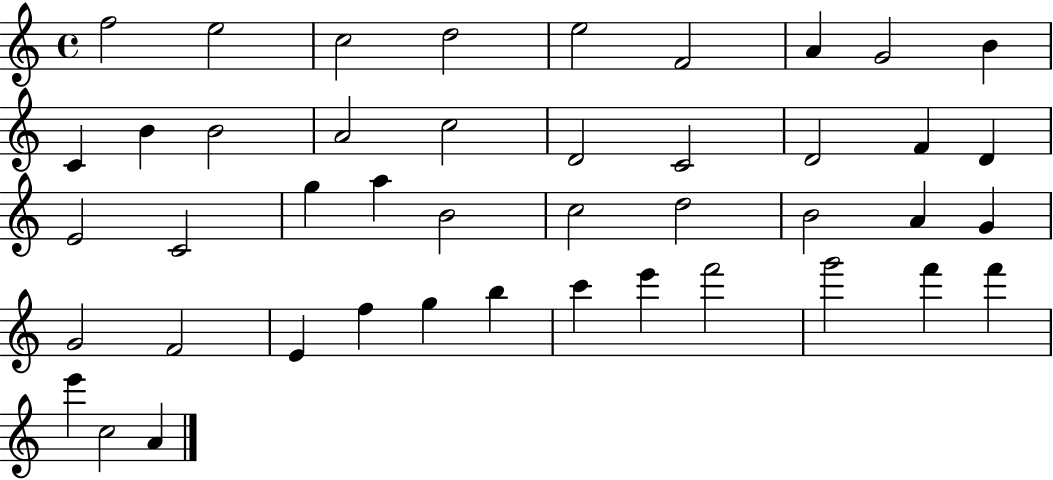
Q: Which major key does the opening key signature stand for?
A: C major